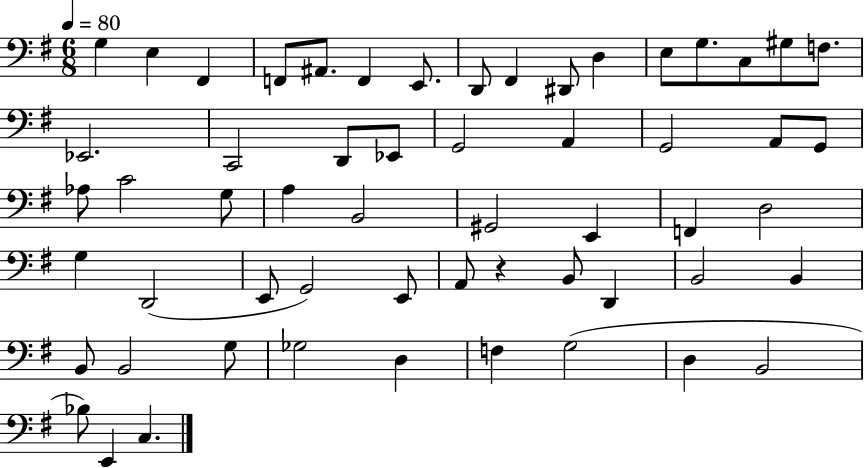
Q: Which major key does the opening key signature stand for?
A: G major